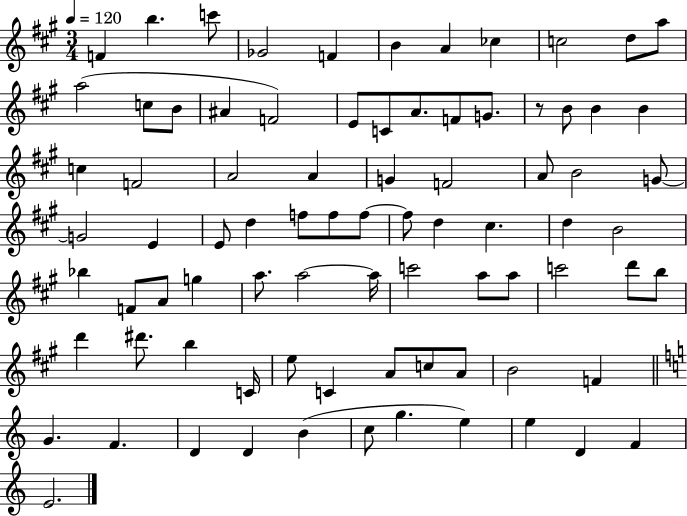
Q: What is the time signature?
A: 3/4